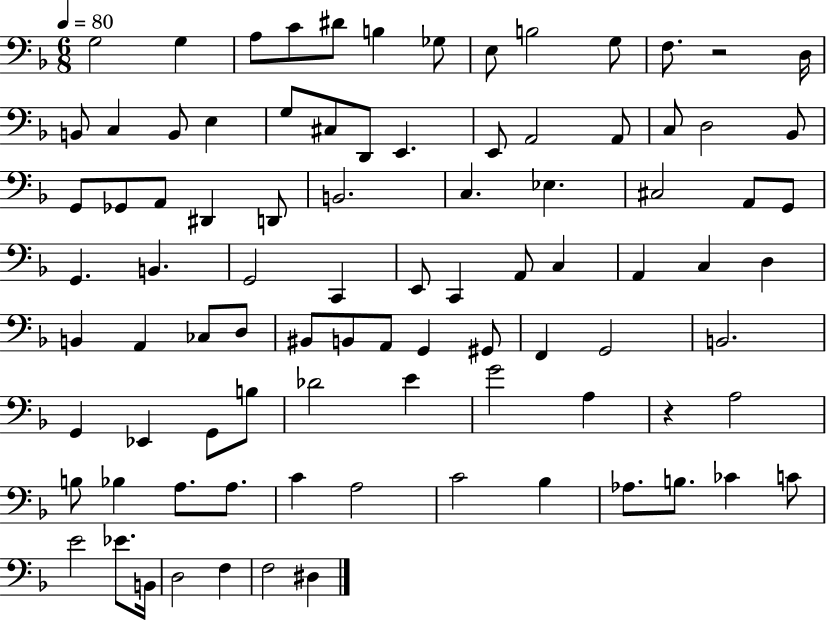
{
  \clef bass
  \numericTimeSignature
  \time 6/8
  \key f \major
  \tempo 4 = 80
  g2 g4 | a8 c'8 dis'8 b4 ges8 | e8 b2 g8 | f8. r2 d16 | \break b,8 c4 b,8 e4 | g8 cis8 d,8 e,4. | e,8 a,2 a,8 | c8 d2 bes,8 | \break g,8 ges,8 a,8 dis,4 d,8 | b,2. | c4. ees4. | cis2 a,8 g,8 | \break g,4. b,4. | g,2 c,4 | e,8 c,4 a,8 c4 | a,4 c4 d4 | \break b,4 a,4 ces8 d8 | bis,8 b,8 a,8 g,4 gis,8 | f,4 g,2 | b,2. | \break g,4 ees,4 g,8 b8 | des'2 e'4 | g'2 a4 | r4 a2 | \break b8 bes4 a8. a8. | c'4 a2 | c'2 bes4 | aes8. b8. ces'4 c'8 | \break e'2 ees'8. b,16 | d2 f4 | f2 dis4 | \bar "|."
}